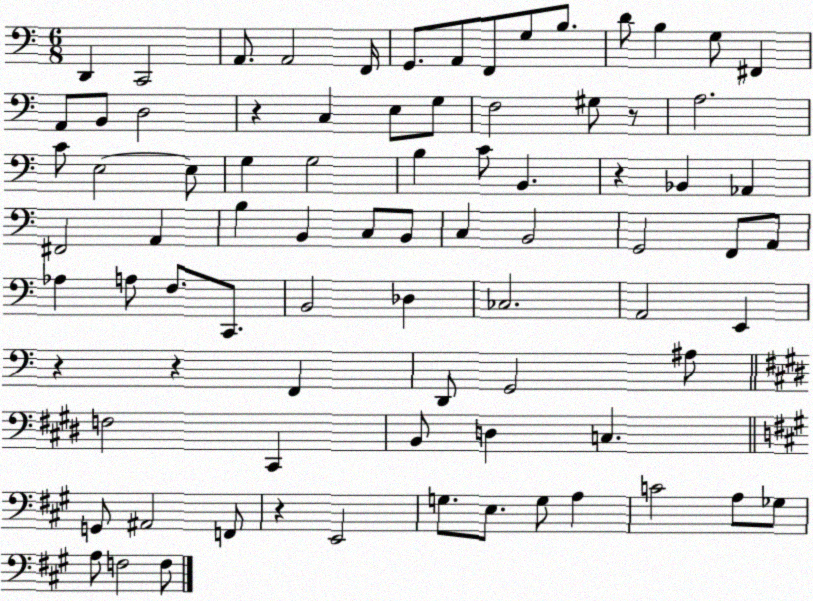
X:1
T:
M:6/8
L:1/8
K:C clef=bass
D,,2 C,,4 | A,,3/2 A,,4 F,,/2 | G,,3/2 A,, F,, G, B,3/2 | D B,2 G, ^F,,2 |
A,, B,, D,4 | z2 C,2 E, G, | F,4 ^G, z | A,6 |
C E,4- E, | G,2 G,4 | B,2 C B,,3 | z2 _B,,2 _A,,2 |
^F,,4 A,,2 | B,2 B,,2 C, B,, | C,2 B,,4 | G,,4 F,, A,, |
_A,2 =A, F,3/2 C,,3/2 | B,,4 _D,2 | _C,6 | A,,4 E,,2 |
z2 z2 F,,2 | D,, G,,4 ^A, ||
K:E clef=bass
=F,4 C,,2 | B,, =D,2 =C,3 ||
K:A clef=bass
=G,, ^A,,4 =F,, | z2 E,,4 | =G,3/2 E,3/2 =G, A,2 | =C4 A, _G, |
A, =F,4 =F, |]